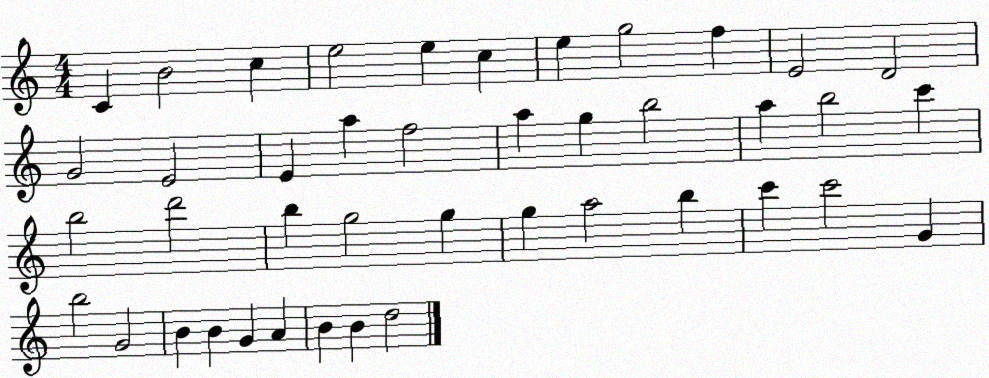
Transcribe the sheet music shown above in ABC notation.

X:1
T:
M:4/4
L:1/8
K:C
C2 B4 c2 | e4 e2 c2 | e2 g4 f2 | E4 D4 |
G4 E4 | E2 a2 f4 | a2 g2 b4 | a2 b4 c'2 |
b4 d'4 | b2 g4 g2 | g2 a4 b2 | c'2 c'4 G2 |
b4 G4 | B2 B2 G2 A2 | B2 B2 d4 |]